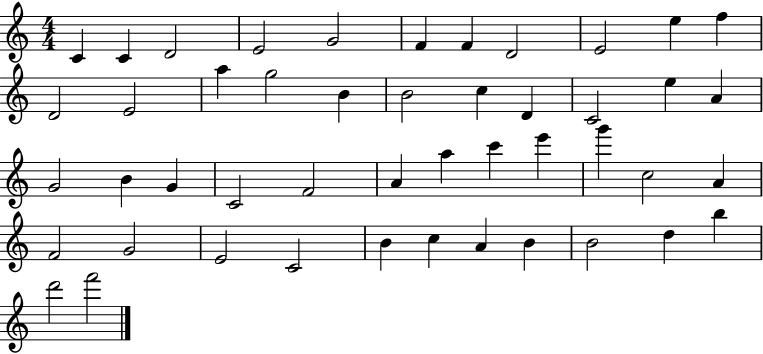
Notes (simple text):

C4/q C4/q D4/h E4/h G4/h F4/q F4/q D4/h E4/h E5/q F5/q D4/h E4/h A5/q G5/h B4/q B4/h C5/q D4/q C4/h E5/q A4/q G4/h B4/q G4/q C4/h F4/h A4/q A5/q C6/q E6/q G6/q C5/h A4/q F4/h G4/h E4/h C4/h B4/q C5/q A4/q B4/q B4/h D5/q B5/q D6/h F6/h